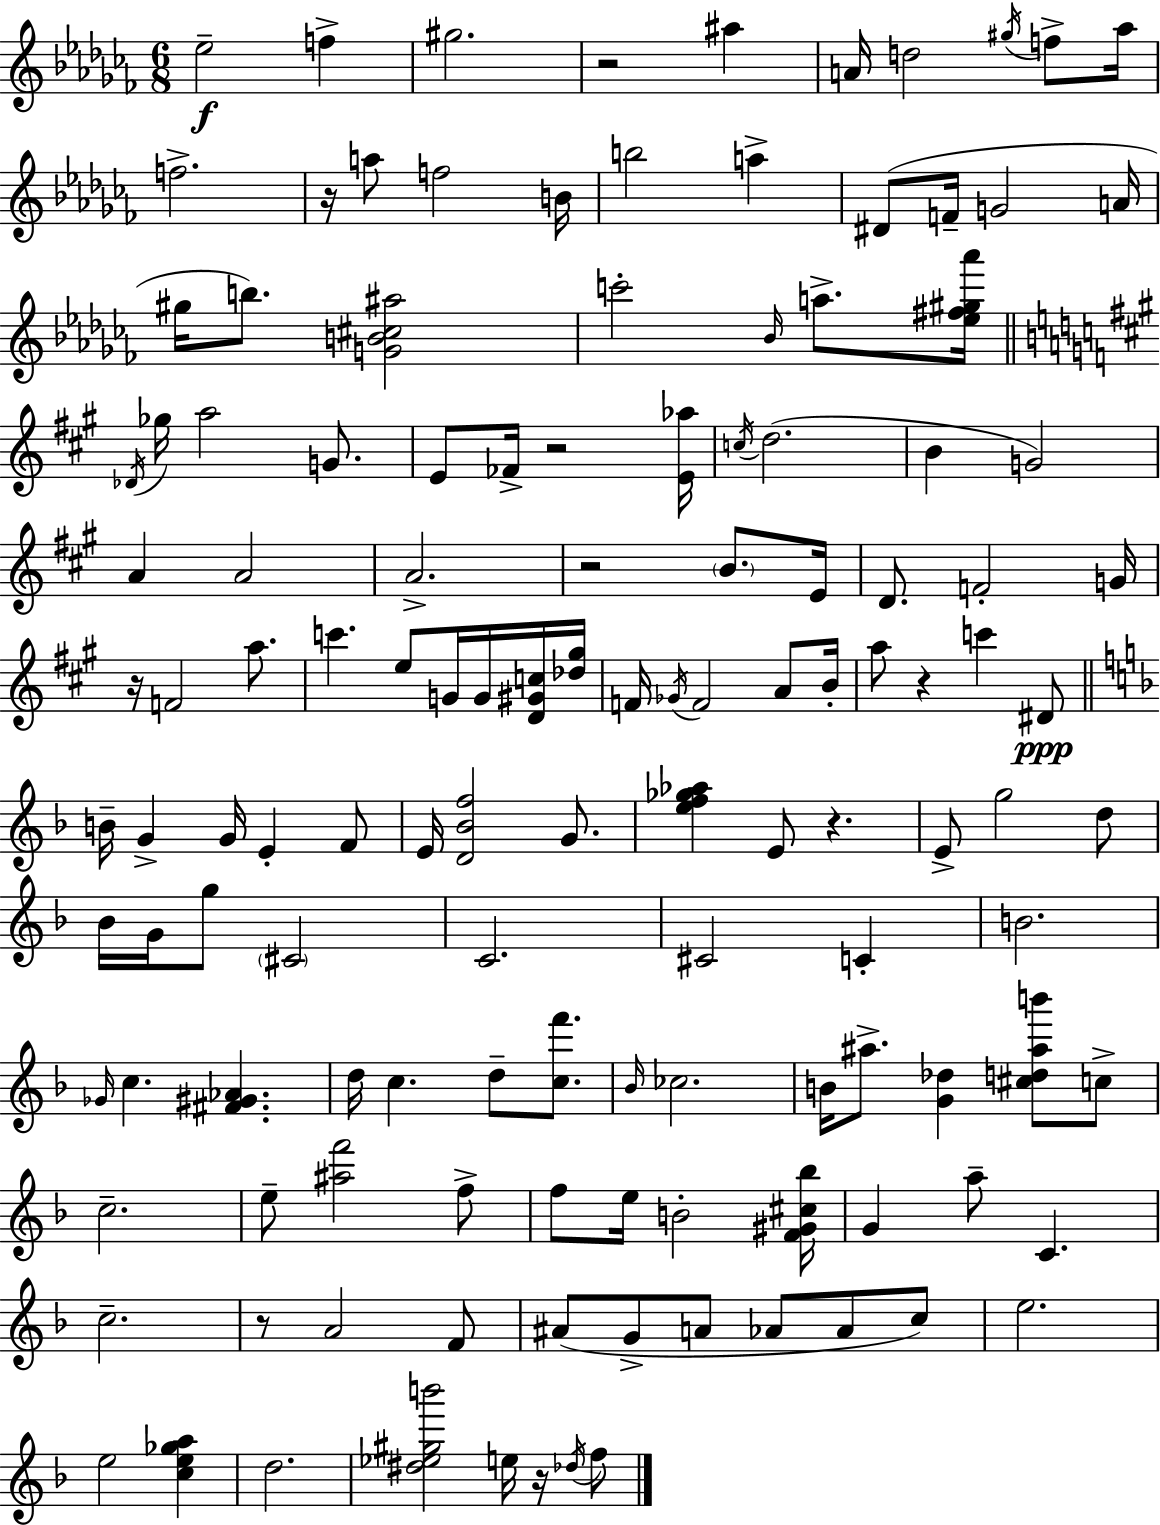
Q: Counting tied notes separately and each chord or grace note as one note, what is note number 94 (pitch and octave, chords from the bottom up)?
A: [G4,Db5]